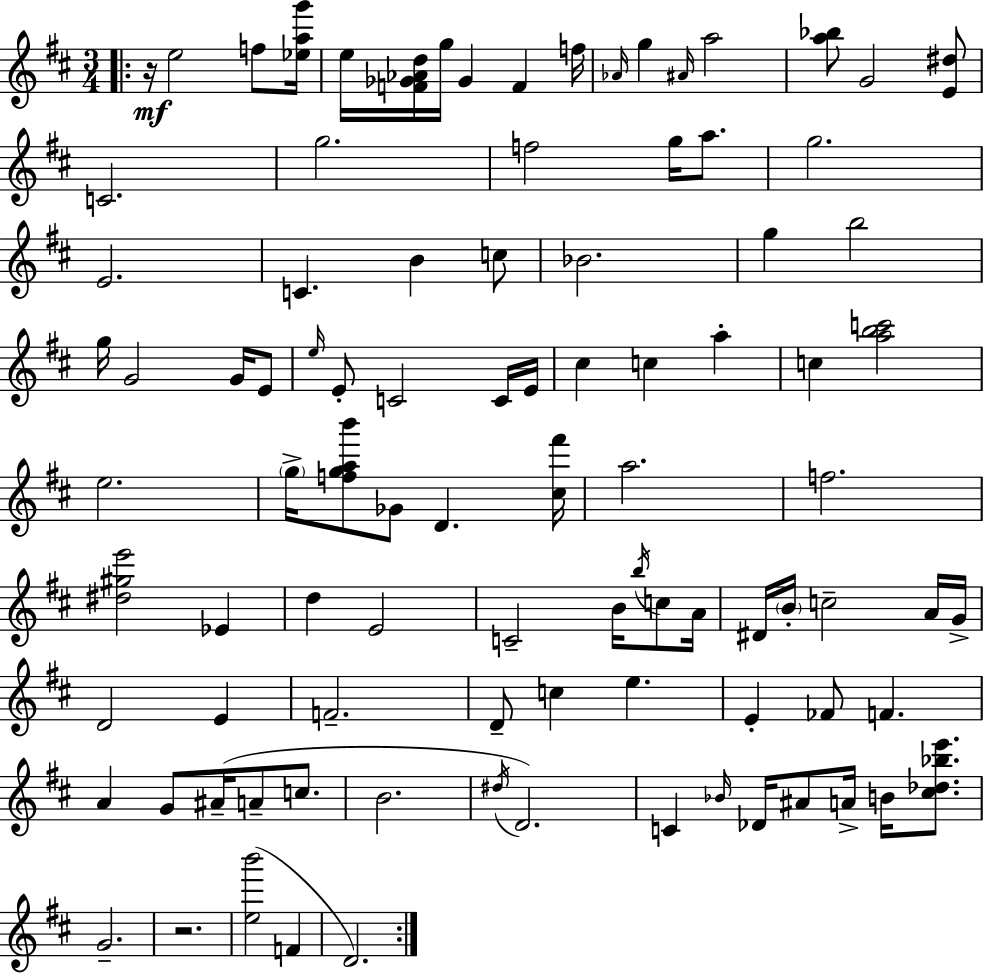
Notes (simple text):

R/s E5/h F5/e [Eb5,A5,G6]/s E5/s [F4,Gb4,Ab4,D5]/s G5/s Gb4/q F4/q F5/s {Ab4/s} G5/q {A#4/s} A5/h [A5,Bb5]/e G4/h [E4,D#5]/e C4/h. G5/h. F5/h G5/s A5/e. G5/h. E4/h. C4/q. B4/q C5/e Bb4/h. G5/q B5/h G5/s G4/h G4/s E4/e {E5/s} E4/e C4/h C4/s E4/s C#5/q C5/q A5/q C5/q [A5,B5,C6]/h E5/h. G5/s [F5,G5,A5,B6]/e Gb4/e D4/q. [C#5,F#6]/s A5/h. F5/h. [D#5,G#5,E6]/h Eb4/q D5/q E4/h C4/h B4/s {B5/s} C5/e A4/s D#4/s B4/s C5/h A4/s G4/s D4/h E4/q F4/h. D4/e C5/q E5/q. E4/q Fb4/e F4/q. A4/q G4/e A#4/s A4/e C5/e. B4/h. {D#5/s} D4/h. C4/q {Bb4/s} Db4/s A#4/e A4/s B4/s [C#5,Db5,Bb5,E6]/e. G4/h. R/h. [E5,B6]/h F4/q D4/h.